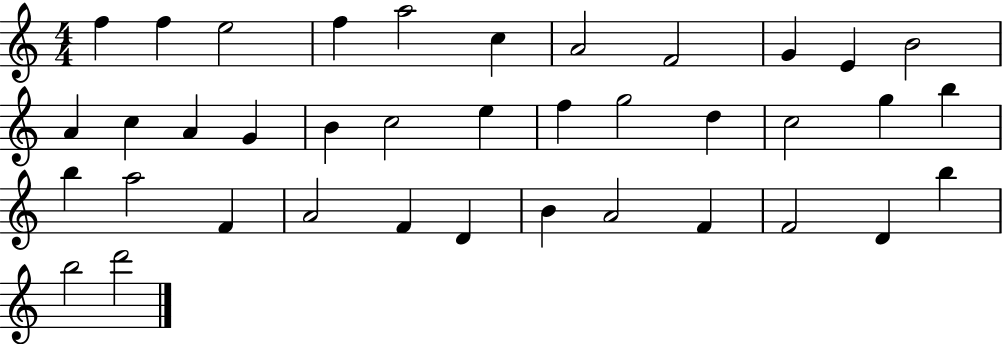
F5/q F5/q E5/h F5/q A5/h C5/q A4/h F4/h G4/q E4/q B4/h A4/q C5/q A4/q G4/q B4/q C5/h E5/q F5/q G5/h D5/q C5/h G5/q B5/q B5/q A5/h F4/q A4/h F4/q D4/q B4/q A4/h F4/q F4/h D4/q B5/q B5/h D6/h